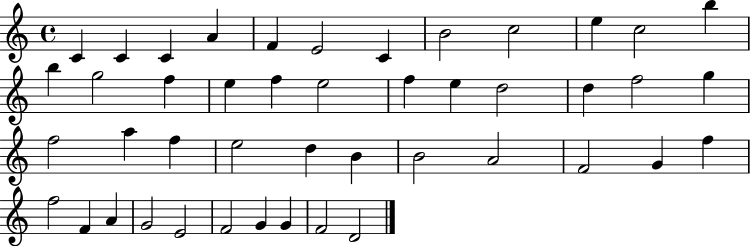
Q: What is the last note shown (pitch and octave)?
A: D4